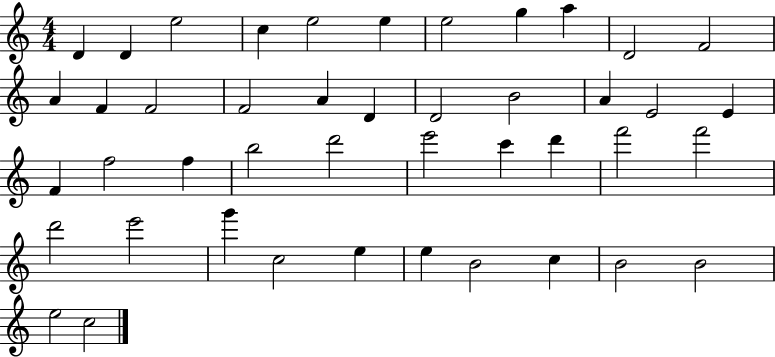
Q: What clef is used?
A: treble